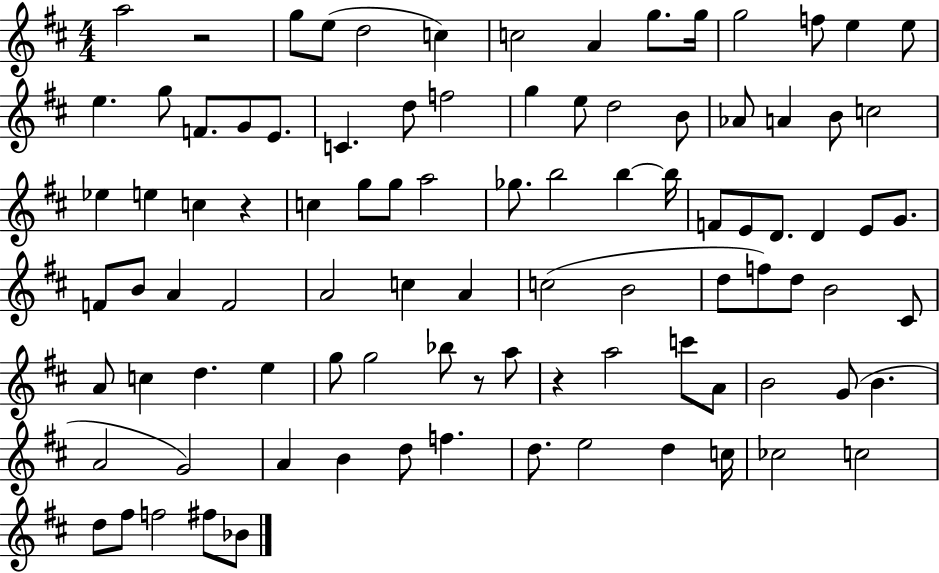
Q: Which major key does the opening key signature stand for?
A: D major